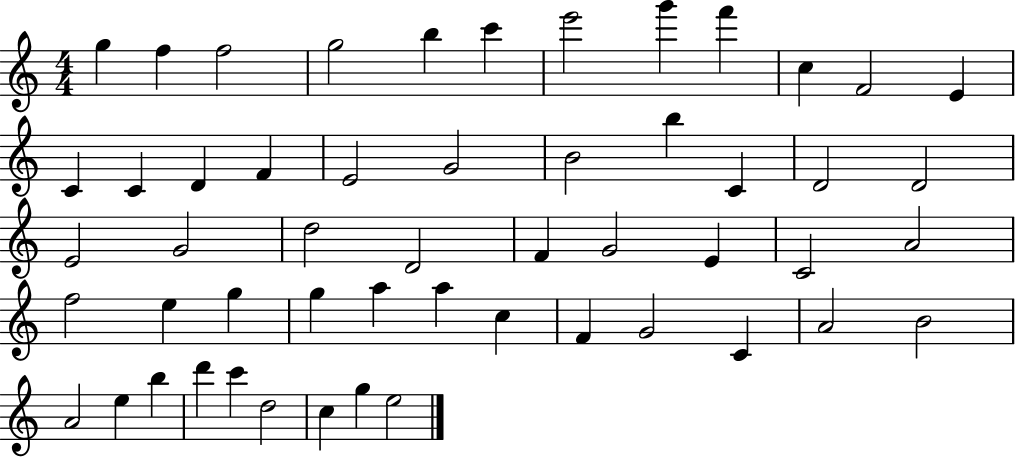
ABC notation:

X:1
T:
M:4/4
L:1/8
K:C
g2 f2 f4 | g4 b2 c'2 | e'4 g'2 f'2 | c2 F4 E2 |
C2 C2 D2 F2 | E4 G4 | B4 b2 C2 | D4 D4 |
E4 G4 | d4 D4 | F2 G4 E2 | C4 A4 |
f4 e2 g2 | g2 a2 a2 c2 | F2 G4 C2 | A4 B4 |
A4 e2 b2 | d'2 c'2 d4 | c2 g2 e4 |]